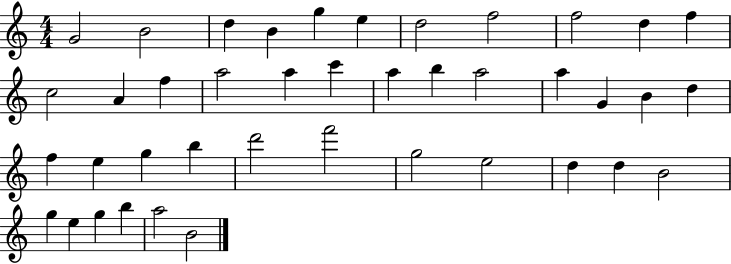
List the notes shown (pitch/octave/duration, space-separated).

G4/h B4/h D5/q B4/q G5/q E5/q D5/h F5/h F5/h D5/q F5/q C5/h A4/q F5/q A5/h A5/q C6/q A5/q B5/q A5/h A5/q G4/q B4/q D5/q F5/q E5/q G5/q B5/q D6/h F6/h G5/h E5/h D5/q D5/q B4/h G5/q E5/q G5/q B5/q A5/h B4/h